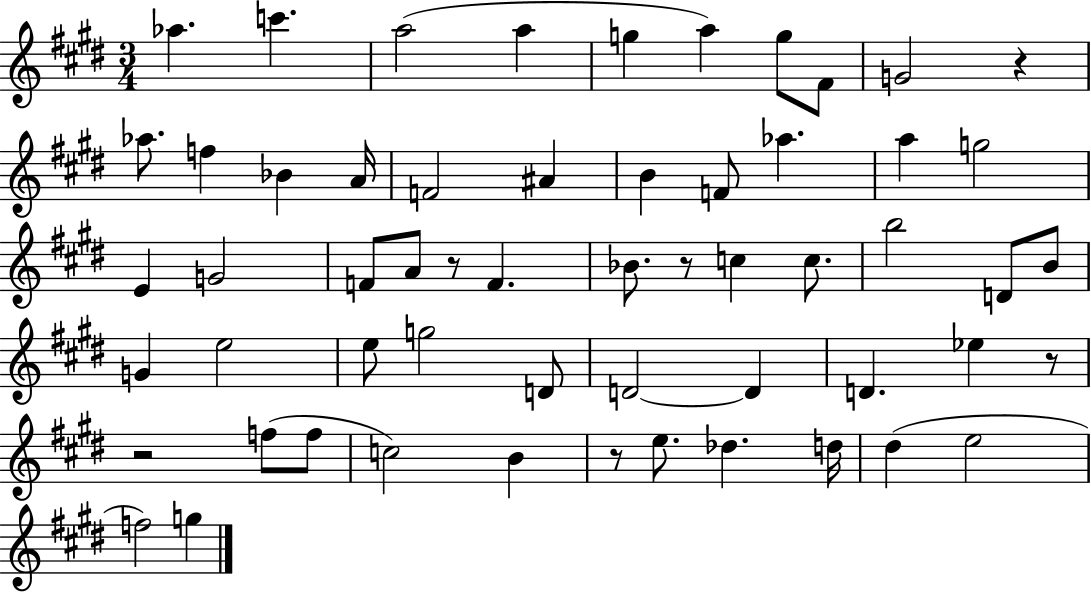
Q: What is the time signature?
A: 3/4